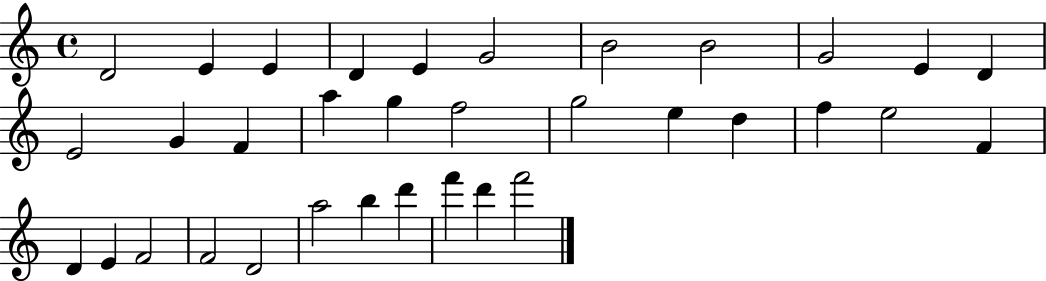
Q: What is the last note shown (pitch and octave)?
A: F6